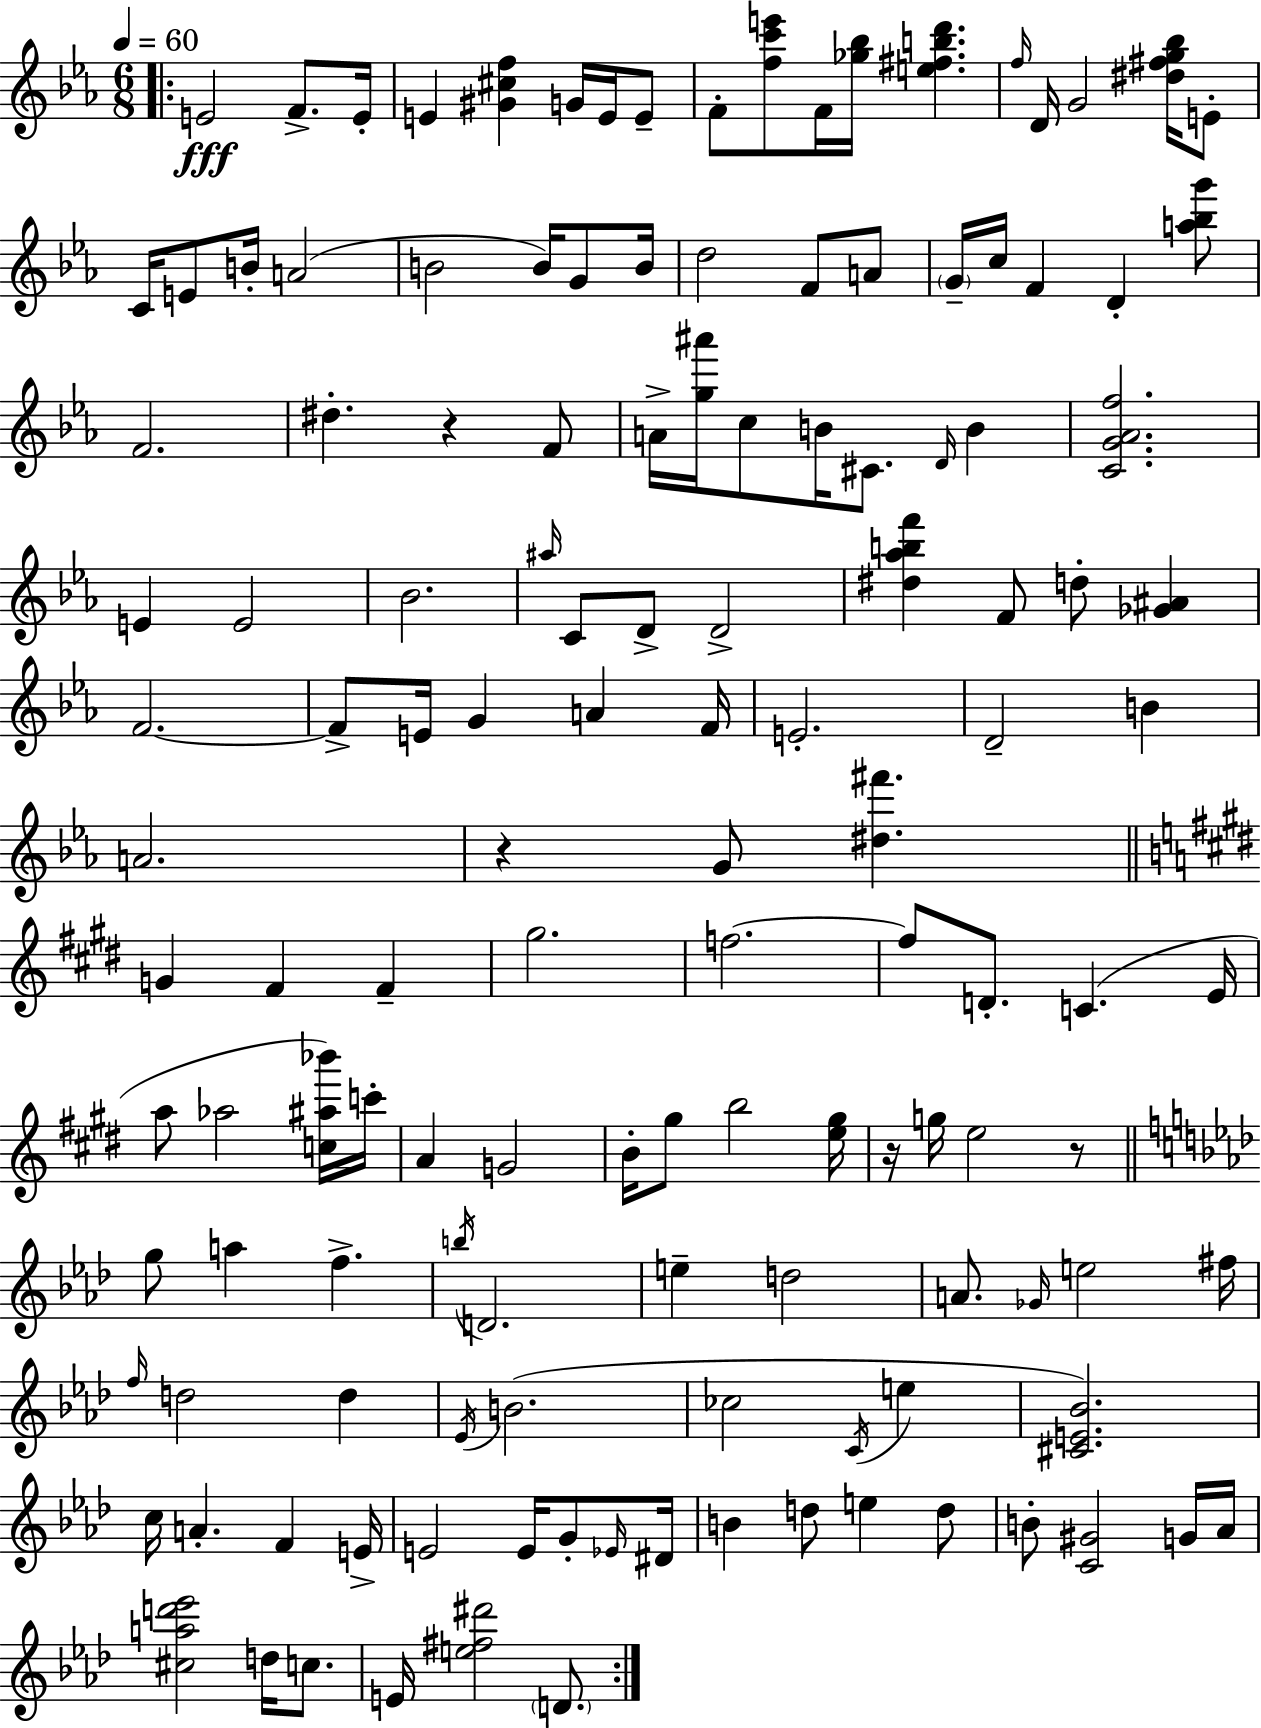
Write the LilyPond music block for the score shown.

{
  \clef treble
  \numericTimeSignature
  \time 6/8
  \key c \minor
  \tempo 4 = 60
  \repeat volta 2 { \bar ".|:" e'2\fff f'8.-> e'16-. | e'4 <gis' cis'' f''>4 g'16 e'16 e'8-- | f'8-. <f'' c''' e'''>8 f'16 <ges'' bes''>16 <e'' fis'' b'' d'''>4. | \grace { f''16 } d'16 g'2 <dis'' fis'' g'' bes''>16 e'8-. | \break c'16 e'8 b'16-. a'2( | b'2 b'16) g'8 b'16 | d''2 f'8 a'8 | \parenthesize g'16-- c''16 f'4 d'4-. <a'' bes'' g'''>8 | \break f'2. | dis''4.-. r4 f'8 | a'16-> <g'' ais'''>16 c''8 b'16 cis'8. \grace { d'16 } b'4 | <c' g' aes' f''>2. | \break e'4 e'2 | bes'2. | \grace { ais''16 } c'8 d'8-> d'2-> | <dis'' aes'' b'' f'''>4 f'8 d''8-. <ges' ais'>4 | \break f'2.~ | f'8-> e'16 g'4 a'4 f'16 | e'2.-. | d'2-- b'4 | \break a'2. | r4 g'8 <dis'' fis'''>4. | \bar "||" \break \key e \major g'4 fis'4 fis'4-- | gis''2. | f''2.~ | f''8 d'8.-. c'4.( e'16 | \break a''8 aes''2 <c'' ais'' bes'''>16) c'''16-. | a'4 g'2 | b'16-. gis''8 b''2 <e'' gis''>16 | r16 g''16 e''2 r8 | \break \bar "||" \break \key aes \major g''8 a''4 f''4.-> | \acciaccatura { b''16 } d'2. | e''4-- d''2 | a'8. \grace { ges'16 } e''2 fis''16 | \break \grace { f''16 } d''2 d''4 | \acciaccatura { ees'16 } b'2.( | ces''2 \acciaccatura { c'16 } e''4 | <cis' e' bes'>2.) | \break c''16 a'4.-. f'4 e'16-> | e'2 e'16 g'8-. \grace { ees'16 } dis'16 | b'4 d''8 e''4 d''8 | b'8-. <c' gis'>2 g'16 aes'16 | \break <cis'' a'' d''' ees'''>2 d''16 c''8. | e'16 <e'' fis'' dis'''>2 \parenthesize d'8. | }
}